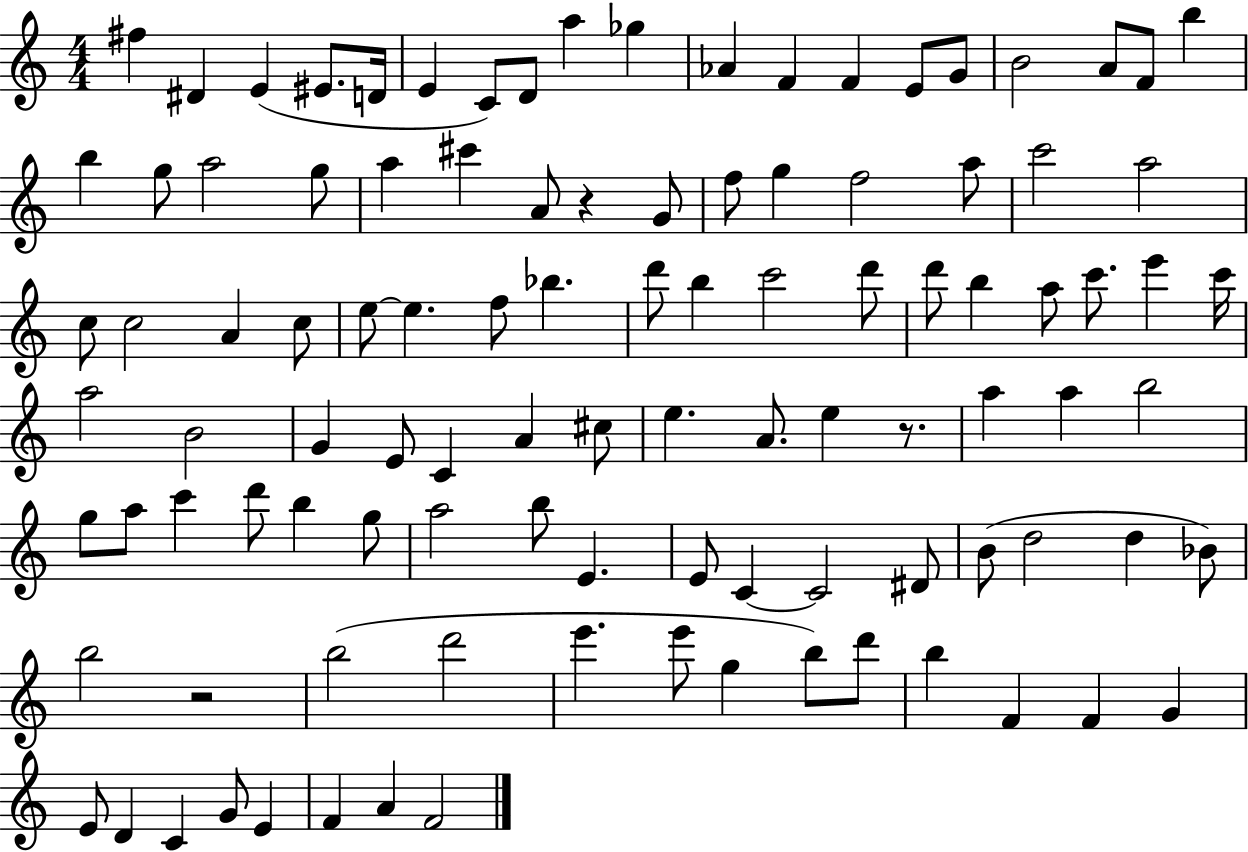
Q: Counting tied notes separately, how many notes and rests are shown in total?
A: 104